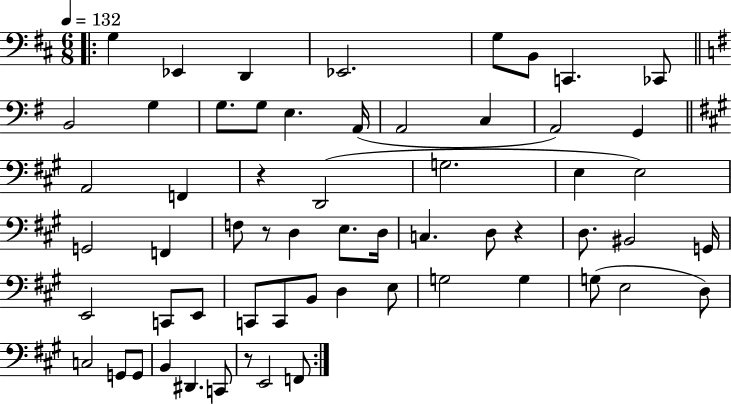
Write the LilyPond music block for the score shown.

{
  \clef bass
  \numericTimeSignature
  \time 6/8
  \key d \major
  \tempo 4 = 132
  \repeat volta 2 { \bar ".|:" g4 ees,4 d,4 | ees,2. | g8 b,8 c,4. ces,8 | \bar "||" \break \key g \major b,2 g4 | g8. g8 e4. a,16( | a,2 c4 | a,2) g,4 | \break \bar "||" \break \key a \major a,2 f,4 | r4 d,2( | g2. | e4 e2) | \break g,2 f,4 | f8 r8 d4 e8. d16 | c4. d8 r4 | d8. bis,2 g,16 | \break e,2 c,8 e,8 | c,8 c,8 b,8 d4 e8 | g2 g4 | g8( e2 d8) | \break c2 g,8 g,8 | b,4 dis,4. c,8 | r8 e,2 f,8 | }
}